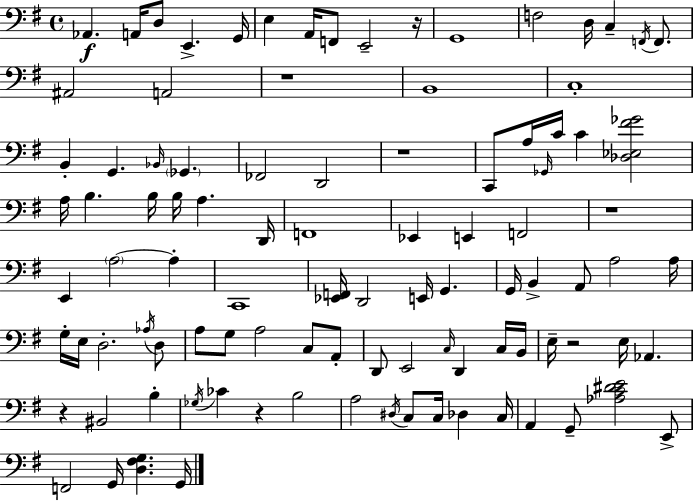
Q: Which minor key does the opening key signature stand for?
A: E minor